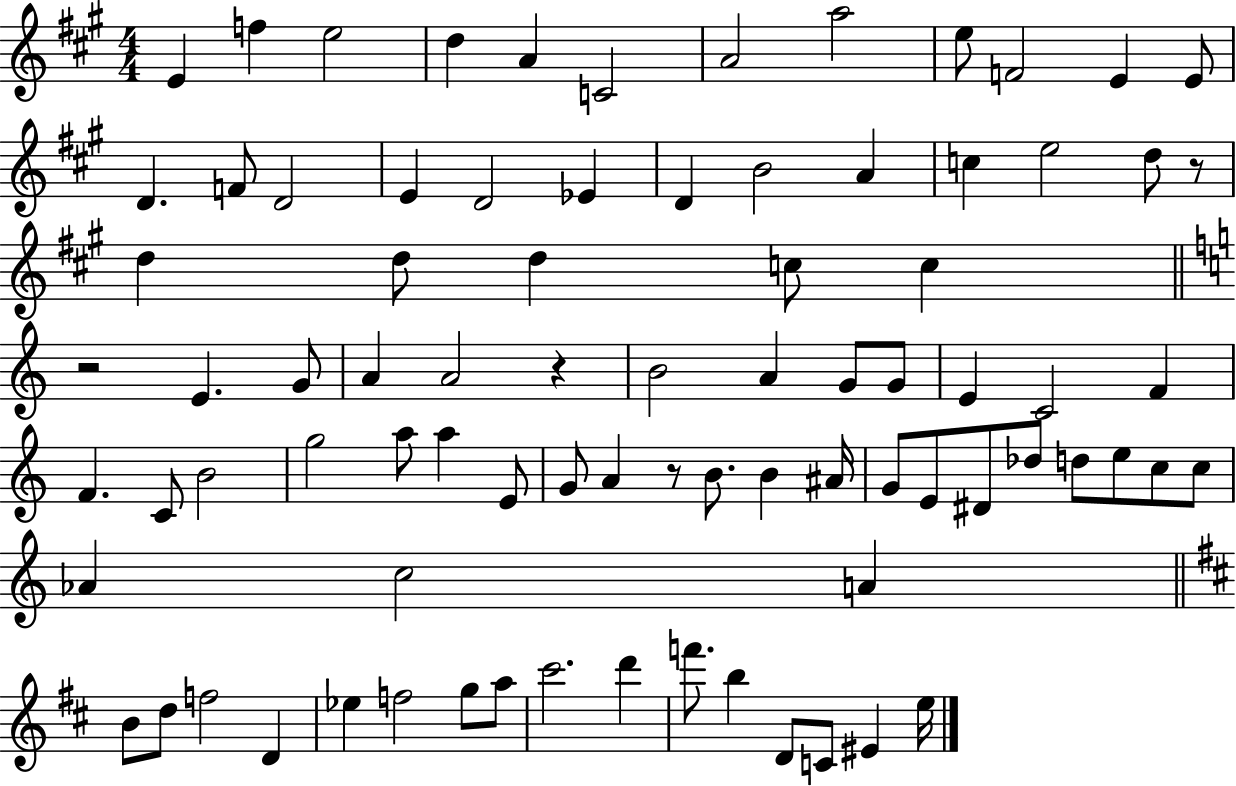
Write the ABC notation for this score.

X:1
T:
M:4/4
L:1/8
K:A
E2 =f2 e4 | d2 A2 =C4 | A4 a4 | e =F4 E2 E |
D3 =F D4 | E2 D4 _E2 | D2 B4 A2 | =c2 e4 d z |
d2 d d2 =c =c2 ||
K:Am
z4 E3 G | A2 A4 z2 | B4 A2 G G | E2 C4 F2 |
F3 C B4 | g4 a a2 E | G A2 z B3/2 B2 ^A/2 | G E ^D _d =d e c c |
_A2 c4 =A2 ||
K:D
B d =f4 D2 | _e2 =f4 g a | c'6 d'2 | =f'3/2 b2 D =C ^E2 =e/2 |]